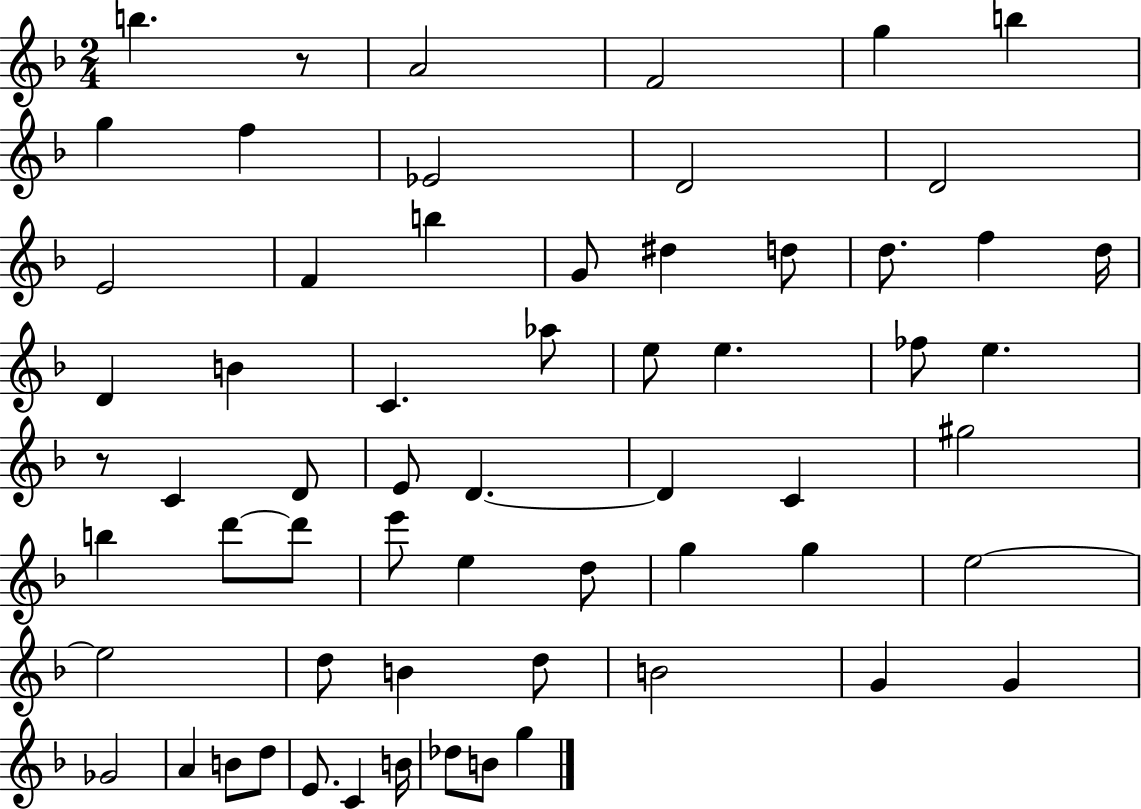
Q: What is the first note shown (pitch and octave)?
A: B5